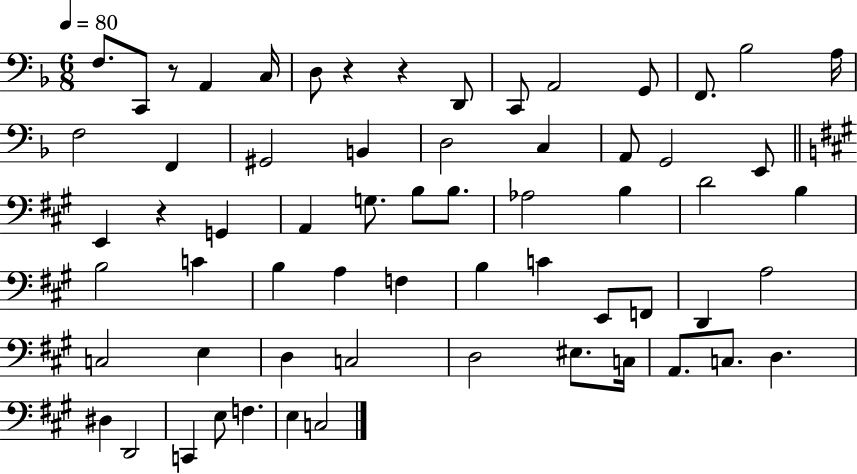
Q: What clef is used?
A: bass